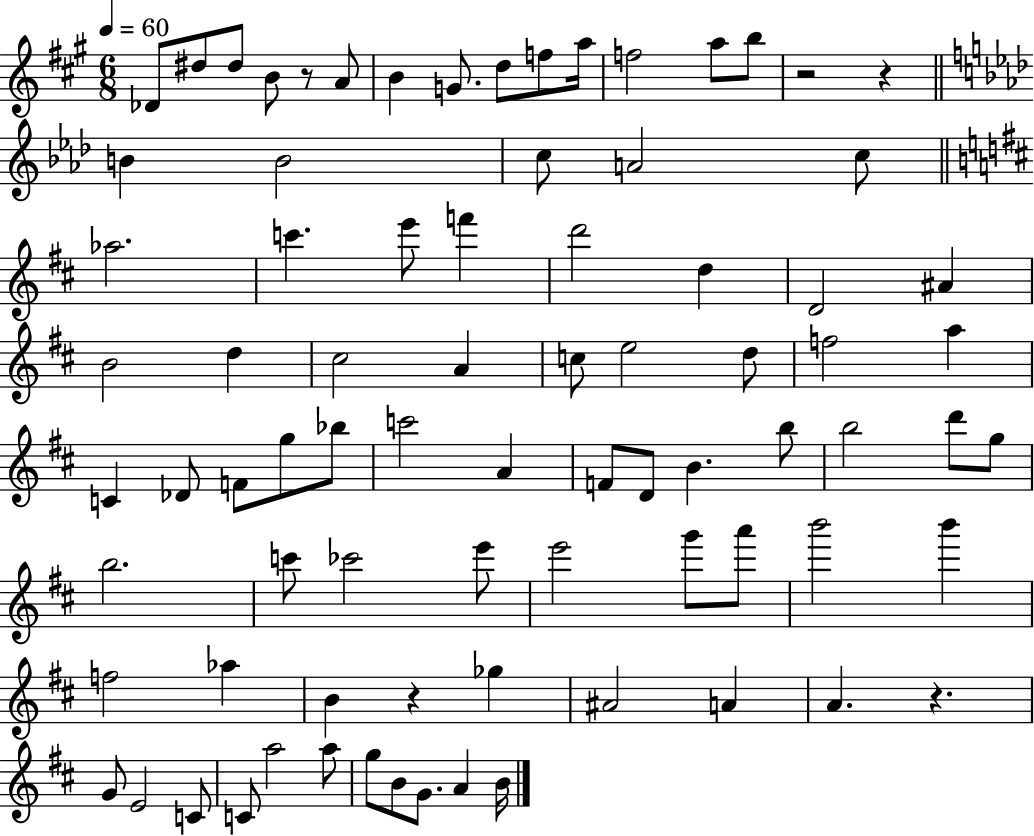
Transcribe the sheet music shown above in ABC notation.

X:1
T:
M:6/8
L:1/8
Q:1/4=60
K:A
_D ^d ^d B z A | B2 =G3/2 d =f a/2 | =f4 a b | z4 z2 ||
K:Fm
=B2 =B4 | c =A4 c ||
K:Bm
_a6 | =c'3 e' =f'2 | d'4 d2 | D4 ^A2 |
B4 d2 | c4 A2 | =c e4 d | =f4 a2 |
=C2 _D =F g _b | =c'4 A2 | =F D B3 b | b4 d' g |
b6 | =c' _c'4 e' | e'4 g' a' | b'4 b'2 |
=f4 _a2 | B2 z2 _g2 | ^A4 =A2 | A3 z3 |
G E4 =C | =C a4 a | g B G3/2 A2 B/2 |]